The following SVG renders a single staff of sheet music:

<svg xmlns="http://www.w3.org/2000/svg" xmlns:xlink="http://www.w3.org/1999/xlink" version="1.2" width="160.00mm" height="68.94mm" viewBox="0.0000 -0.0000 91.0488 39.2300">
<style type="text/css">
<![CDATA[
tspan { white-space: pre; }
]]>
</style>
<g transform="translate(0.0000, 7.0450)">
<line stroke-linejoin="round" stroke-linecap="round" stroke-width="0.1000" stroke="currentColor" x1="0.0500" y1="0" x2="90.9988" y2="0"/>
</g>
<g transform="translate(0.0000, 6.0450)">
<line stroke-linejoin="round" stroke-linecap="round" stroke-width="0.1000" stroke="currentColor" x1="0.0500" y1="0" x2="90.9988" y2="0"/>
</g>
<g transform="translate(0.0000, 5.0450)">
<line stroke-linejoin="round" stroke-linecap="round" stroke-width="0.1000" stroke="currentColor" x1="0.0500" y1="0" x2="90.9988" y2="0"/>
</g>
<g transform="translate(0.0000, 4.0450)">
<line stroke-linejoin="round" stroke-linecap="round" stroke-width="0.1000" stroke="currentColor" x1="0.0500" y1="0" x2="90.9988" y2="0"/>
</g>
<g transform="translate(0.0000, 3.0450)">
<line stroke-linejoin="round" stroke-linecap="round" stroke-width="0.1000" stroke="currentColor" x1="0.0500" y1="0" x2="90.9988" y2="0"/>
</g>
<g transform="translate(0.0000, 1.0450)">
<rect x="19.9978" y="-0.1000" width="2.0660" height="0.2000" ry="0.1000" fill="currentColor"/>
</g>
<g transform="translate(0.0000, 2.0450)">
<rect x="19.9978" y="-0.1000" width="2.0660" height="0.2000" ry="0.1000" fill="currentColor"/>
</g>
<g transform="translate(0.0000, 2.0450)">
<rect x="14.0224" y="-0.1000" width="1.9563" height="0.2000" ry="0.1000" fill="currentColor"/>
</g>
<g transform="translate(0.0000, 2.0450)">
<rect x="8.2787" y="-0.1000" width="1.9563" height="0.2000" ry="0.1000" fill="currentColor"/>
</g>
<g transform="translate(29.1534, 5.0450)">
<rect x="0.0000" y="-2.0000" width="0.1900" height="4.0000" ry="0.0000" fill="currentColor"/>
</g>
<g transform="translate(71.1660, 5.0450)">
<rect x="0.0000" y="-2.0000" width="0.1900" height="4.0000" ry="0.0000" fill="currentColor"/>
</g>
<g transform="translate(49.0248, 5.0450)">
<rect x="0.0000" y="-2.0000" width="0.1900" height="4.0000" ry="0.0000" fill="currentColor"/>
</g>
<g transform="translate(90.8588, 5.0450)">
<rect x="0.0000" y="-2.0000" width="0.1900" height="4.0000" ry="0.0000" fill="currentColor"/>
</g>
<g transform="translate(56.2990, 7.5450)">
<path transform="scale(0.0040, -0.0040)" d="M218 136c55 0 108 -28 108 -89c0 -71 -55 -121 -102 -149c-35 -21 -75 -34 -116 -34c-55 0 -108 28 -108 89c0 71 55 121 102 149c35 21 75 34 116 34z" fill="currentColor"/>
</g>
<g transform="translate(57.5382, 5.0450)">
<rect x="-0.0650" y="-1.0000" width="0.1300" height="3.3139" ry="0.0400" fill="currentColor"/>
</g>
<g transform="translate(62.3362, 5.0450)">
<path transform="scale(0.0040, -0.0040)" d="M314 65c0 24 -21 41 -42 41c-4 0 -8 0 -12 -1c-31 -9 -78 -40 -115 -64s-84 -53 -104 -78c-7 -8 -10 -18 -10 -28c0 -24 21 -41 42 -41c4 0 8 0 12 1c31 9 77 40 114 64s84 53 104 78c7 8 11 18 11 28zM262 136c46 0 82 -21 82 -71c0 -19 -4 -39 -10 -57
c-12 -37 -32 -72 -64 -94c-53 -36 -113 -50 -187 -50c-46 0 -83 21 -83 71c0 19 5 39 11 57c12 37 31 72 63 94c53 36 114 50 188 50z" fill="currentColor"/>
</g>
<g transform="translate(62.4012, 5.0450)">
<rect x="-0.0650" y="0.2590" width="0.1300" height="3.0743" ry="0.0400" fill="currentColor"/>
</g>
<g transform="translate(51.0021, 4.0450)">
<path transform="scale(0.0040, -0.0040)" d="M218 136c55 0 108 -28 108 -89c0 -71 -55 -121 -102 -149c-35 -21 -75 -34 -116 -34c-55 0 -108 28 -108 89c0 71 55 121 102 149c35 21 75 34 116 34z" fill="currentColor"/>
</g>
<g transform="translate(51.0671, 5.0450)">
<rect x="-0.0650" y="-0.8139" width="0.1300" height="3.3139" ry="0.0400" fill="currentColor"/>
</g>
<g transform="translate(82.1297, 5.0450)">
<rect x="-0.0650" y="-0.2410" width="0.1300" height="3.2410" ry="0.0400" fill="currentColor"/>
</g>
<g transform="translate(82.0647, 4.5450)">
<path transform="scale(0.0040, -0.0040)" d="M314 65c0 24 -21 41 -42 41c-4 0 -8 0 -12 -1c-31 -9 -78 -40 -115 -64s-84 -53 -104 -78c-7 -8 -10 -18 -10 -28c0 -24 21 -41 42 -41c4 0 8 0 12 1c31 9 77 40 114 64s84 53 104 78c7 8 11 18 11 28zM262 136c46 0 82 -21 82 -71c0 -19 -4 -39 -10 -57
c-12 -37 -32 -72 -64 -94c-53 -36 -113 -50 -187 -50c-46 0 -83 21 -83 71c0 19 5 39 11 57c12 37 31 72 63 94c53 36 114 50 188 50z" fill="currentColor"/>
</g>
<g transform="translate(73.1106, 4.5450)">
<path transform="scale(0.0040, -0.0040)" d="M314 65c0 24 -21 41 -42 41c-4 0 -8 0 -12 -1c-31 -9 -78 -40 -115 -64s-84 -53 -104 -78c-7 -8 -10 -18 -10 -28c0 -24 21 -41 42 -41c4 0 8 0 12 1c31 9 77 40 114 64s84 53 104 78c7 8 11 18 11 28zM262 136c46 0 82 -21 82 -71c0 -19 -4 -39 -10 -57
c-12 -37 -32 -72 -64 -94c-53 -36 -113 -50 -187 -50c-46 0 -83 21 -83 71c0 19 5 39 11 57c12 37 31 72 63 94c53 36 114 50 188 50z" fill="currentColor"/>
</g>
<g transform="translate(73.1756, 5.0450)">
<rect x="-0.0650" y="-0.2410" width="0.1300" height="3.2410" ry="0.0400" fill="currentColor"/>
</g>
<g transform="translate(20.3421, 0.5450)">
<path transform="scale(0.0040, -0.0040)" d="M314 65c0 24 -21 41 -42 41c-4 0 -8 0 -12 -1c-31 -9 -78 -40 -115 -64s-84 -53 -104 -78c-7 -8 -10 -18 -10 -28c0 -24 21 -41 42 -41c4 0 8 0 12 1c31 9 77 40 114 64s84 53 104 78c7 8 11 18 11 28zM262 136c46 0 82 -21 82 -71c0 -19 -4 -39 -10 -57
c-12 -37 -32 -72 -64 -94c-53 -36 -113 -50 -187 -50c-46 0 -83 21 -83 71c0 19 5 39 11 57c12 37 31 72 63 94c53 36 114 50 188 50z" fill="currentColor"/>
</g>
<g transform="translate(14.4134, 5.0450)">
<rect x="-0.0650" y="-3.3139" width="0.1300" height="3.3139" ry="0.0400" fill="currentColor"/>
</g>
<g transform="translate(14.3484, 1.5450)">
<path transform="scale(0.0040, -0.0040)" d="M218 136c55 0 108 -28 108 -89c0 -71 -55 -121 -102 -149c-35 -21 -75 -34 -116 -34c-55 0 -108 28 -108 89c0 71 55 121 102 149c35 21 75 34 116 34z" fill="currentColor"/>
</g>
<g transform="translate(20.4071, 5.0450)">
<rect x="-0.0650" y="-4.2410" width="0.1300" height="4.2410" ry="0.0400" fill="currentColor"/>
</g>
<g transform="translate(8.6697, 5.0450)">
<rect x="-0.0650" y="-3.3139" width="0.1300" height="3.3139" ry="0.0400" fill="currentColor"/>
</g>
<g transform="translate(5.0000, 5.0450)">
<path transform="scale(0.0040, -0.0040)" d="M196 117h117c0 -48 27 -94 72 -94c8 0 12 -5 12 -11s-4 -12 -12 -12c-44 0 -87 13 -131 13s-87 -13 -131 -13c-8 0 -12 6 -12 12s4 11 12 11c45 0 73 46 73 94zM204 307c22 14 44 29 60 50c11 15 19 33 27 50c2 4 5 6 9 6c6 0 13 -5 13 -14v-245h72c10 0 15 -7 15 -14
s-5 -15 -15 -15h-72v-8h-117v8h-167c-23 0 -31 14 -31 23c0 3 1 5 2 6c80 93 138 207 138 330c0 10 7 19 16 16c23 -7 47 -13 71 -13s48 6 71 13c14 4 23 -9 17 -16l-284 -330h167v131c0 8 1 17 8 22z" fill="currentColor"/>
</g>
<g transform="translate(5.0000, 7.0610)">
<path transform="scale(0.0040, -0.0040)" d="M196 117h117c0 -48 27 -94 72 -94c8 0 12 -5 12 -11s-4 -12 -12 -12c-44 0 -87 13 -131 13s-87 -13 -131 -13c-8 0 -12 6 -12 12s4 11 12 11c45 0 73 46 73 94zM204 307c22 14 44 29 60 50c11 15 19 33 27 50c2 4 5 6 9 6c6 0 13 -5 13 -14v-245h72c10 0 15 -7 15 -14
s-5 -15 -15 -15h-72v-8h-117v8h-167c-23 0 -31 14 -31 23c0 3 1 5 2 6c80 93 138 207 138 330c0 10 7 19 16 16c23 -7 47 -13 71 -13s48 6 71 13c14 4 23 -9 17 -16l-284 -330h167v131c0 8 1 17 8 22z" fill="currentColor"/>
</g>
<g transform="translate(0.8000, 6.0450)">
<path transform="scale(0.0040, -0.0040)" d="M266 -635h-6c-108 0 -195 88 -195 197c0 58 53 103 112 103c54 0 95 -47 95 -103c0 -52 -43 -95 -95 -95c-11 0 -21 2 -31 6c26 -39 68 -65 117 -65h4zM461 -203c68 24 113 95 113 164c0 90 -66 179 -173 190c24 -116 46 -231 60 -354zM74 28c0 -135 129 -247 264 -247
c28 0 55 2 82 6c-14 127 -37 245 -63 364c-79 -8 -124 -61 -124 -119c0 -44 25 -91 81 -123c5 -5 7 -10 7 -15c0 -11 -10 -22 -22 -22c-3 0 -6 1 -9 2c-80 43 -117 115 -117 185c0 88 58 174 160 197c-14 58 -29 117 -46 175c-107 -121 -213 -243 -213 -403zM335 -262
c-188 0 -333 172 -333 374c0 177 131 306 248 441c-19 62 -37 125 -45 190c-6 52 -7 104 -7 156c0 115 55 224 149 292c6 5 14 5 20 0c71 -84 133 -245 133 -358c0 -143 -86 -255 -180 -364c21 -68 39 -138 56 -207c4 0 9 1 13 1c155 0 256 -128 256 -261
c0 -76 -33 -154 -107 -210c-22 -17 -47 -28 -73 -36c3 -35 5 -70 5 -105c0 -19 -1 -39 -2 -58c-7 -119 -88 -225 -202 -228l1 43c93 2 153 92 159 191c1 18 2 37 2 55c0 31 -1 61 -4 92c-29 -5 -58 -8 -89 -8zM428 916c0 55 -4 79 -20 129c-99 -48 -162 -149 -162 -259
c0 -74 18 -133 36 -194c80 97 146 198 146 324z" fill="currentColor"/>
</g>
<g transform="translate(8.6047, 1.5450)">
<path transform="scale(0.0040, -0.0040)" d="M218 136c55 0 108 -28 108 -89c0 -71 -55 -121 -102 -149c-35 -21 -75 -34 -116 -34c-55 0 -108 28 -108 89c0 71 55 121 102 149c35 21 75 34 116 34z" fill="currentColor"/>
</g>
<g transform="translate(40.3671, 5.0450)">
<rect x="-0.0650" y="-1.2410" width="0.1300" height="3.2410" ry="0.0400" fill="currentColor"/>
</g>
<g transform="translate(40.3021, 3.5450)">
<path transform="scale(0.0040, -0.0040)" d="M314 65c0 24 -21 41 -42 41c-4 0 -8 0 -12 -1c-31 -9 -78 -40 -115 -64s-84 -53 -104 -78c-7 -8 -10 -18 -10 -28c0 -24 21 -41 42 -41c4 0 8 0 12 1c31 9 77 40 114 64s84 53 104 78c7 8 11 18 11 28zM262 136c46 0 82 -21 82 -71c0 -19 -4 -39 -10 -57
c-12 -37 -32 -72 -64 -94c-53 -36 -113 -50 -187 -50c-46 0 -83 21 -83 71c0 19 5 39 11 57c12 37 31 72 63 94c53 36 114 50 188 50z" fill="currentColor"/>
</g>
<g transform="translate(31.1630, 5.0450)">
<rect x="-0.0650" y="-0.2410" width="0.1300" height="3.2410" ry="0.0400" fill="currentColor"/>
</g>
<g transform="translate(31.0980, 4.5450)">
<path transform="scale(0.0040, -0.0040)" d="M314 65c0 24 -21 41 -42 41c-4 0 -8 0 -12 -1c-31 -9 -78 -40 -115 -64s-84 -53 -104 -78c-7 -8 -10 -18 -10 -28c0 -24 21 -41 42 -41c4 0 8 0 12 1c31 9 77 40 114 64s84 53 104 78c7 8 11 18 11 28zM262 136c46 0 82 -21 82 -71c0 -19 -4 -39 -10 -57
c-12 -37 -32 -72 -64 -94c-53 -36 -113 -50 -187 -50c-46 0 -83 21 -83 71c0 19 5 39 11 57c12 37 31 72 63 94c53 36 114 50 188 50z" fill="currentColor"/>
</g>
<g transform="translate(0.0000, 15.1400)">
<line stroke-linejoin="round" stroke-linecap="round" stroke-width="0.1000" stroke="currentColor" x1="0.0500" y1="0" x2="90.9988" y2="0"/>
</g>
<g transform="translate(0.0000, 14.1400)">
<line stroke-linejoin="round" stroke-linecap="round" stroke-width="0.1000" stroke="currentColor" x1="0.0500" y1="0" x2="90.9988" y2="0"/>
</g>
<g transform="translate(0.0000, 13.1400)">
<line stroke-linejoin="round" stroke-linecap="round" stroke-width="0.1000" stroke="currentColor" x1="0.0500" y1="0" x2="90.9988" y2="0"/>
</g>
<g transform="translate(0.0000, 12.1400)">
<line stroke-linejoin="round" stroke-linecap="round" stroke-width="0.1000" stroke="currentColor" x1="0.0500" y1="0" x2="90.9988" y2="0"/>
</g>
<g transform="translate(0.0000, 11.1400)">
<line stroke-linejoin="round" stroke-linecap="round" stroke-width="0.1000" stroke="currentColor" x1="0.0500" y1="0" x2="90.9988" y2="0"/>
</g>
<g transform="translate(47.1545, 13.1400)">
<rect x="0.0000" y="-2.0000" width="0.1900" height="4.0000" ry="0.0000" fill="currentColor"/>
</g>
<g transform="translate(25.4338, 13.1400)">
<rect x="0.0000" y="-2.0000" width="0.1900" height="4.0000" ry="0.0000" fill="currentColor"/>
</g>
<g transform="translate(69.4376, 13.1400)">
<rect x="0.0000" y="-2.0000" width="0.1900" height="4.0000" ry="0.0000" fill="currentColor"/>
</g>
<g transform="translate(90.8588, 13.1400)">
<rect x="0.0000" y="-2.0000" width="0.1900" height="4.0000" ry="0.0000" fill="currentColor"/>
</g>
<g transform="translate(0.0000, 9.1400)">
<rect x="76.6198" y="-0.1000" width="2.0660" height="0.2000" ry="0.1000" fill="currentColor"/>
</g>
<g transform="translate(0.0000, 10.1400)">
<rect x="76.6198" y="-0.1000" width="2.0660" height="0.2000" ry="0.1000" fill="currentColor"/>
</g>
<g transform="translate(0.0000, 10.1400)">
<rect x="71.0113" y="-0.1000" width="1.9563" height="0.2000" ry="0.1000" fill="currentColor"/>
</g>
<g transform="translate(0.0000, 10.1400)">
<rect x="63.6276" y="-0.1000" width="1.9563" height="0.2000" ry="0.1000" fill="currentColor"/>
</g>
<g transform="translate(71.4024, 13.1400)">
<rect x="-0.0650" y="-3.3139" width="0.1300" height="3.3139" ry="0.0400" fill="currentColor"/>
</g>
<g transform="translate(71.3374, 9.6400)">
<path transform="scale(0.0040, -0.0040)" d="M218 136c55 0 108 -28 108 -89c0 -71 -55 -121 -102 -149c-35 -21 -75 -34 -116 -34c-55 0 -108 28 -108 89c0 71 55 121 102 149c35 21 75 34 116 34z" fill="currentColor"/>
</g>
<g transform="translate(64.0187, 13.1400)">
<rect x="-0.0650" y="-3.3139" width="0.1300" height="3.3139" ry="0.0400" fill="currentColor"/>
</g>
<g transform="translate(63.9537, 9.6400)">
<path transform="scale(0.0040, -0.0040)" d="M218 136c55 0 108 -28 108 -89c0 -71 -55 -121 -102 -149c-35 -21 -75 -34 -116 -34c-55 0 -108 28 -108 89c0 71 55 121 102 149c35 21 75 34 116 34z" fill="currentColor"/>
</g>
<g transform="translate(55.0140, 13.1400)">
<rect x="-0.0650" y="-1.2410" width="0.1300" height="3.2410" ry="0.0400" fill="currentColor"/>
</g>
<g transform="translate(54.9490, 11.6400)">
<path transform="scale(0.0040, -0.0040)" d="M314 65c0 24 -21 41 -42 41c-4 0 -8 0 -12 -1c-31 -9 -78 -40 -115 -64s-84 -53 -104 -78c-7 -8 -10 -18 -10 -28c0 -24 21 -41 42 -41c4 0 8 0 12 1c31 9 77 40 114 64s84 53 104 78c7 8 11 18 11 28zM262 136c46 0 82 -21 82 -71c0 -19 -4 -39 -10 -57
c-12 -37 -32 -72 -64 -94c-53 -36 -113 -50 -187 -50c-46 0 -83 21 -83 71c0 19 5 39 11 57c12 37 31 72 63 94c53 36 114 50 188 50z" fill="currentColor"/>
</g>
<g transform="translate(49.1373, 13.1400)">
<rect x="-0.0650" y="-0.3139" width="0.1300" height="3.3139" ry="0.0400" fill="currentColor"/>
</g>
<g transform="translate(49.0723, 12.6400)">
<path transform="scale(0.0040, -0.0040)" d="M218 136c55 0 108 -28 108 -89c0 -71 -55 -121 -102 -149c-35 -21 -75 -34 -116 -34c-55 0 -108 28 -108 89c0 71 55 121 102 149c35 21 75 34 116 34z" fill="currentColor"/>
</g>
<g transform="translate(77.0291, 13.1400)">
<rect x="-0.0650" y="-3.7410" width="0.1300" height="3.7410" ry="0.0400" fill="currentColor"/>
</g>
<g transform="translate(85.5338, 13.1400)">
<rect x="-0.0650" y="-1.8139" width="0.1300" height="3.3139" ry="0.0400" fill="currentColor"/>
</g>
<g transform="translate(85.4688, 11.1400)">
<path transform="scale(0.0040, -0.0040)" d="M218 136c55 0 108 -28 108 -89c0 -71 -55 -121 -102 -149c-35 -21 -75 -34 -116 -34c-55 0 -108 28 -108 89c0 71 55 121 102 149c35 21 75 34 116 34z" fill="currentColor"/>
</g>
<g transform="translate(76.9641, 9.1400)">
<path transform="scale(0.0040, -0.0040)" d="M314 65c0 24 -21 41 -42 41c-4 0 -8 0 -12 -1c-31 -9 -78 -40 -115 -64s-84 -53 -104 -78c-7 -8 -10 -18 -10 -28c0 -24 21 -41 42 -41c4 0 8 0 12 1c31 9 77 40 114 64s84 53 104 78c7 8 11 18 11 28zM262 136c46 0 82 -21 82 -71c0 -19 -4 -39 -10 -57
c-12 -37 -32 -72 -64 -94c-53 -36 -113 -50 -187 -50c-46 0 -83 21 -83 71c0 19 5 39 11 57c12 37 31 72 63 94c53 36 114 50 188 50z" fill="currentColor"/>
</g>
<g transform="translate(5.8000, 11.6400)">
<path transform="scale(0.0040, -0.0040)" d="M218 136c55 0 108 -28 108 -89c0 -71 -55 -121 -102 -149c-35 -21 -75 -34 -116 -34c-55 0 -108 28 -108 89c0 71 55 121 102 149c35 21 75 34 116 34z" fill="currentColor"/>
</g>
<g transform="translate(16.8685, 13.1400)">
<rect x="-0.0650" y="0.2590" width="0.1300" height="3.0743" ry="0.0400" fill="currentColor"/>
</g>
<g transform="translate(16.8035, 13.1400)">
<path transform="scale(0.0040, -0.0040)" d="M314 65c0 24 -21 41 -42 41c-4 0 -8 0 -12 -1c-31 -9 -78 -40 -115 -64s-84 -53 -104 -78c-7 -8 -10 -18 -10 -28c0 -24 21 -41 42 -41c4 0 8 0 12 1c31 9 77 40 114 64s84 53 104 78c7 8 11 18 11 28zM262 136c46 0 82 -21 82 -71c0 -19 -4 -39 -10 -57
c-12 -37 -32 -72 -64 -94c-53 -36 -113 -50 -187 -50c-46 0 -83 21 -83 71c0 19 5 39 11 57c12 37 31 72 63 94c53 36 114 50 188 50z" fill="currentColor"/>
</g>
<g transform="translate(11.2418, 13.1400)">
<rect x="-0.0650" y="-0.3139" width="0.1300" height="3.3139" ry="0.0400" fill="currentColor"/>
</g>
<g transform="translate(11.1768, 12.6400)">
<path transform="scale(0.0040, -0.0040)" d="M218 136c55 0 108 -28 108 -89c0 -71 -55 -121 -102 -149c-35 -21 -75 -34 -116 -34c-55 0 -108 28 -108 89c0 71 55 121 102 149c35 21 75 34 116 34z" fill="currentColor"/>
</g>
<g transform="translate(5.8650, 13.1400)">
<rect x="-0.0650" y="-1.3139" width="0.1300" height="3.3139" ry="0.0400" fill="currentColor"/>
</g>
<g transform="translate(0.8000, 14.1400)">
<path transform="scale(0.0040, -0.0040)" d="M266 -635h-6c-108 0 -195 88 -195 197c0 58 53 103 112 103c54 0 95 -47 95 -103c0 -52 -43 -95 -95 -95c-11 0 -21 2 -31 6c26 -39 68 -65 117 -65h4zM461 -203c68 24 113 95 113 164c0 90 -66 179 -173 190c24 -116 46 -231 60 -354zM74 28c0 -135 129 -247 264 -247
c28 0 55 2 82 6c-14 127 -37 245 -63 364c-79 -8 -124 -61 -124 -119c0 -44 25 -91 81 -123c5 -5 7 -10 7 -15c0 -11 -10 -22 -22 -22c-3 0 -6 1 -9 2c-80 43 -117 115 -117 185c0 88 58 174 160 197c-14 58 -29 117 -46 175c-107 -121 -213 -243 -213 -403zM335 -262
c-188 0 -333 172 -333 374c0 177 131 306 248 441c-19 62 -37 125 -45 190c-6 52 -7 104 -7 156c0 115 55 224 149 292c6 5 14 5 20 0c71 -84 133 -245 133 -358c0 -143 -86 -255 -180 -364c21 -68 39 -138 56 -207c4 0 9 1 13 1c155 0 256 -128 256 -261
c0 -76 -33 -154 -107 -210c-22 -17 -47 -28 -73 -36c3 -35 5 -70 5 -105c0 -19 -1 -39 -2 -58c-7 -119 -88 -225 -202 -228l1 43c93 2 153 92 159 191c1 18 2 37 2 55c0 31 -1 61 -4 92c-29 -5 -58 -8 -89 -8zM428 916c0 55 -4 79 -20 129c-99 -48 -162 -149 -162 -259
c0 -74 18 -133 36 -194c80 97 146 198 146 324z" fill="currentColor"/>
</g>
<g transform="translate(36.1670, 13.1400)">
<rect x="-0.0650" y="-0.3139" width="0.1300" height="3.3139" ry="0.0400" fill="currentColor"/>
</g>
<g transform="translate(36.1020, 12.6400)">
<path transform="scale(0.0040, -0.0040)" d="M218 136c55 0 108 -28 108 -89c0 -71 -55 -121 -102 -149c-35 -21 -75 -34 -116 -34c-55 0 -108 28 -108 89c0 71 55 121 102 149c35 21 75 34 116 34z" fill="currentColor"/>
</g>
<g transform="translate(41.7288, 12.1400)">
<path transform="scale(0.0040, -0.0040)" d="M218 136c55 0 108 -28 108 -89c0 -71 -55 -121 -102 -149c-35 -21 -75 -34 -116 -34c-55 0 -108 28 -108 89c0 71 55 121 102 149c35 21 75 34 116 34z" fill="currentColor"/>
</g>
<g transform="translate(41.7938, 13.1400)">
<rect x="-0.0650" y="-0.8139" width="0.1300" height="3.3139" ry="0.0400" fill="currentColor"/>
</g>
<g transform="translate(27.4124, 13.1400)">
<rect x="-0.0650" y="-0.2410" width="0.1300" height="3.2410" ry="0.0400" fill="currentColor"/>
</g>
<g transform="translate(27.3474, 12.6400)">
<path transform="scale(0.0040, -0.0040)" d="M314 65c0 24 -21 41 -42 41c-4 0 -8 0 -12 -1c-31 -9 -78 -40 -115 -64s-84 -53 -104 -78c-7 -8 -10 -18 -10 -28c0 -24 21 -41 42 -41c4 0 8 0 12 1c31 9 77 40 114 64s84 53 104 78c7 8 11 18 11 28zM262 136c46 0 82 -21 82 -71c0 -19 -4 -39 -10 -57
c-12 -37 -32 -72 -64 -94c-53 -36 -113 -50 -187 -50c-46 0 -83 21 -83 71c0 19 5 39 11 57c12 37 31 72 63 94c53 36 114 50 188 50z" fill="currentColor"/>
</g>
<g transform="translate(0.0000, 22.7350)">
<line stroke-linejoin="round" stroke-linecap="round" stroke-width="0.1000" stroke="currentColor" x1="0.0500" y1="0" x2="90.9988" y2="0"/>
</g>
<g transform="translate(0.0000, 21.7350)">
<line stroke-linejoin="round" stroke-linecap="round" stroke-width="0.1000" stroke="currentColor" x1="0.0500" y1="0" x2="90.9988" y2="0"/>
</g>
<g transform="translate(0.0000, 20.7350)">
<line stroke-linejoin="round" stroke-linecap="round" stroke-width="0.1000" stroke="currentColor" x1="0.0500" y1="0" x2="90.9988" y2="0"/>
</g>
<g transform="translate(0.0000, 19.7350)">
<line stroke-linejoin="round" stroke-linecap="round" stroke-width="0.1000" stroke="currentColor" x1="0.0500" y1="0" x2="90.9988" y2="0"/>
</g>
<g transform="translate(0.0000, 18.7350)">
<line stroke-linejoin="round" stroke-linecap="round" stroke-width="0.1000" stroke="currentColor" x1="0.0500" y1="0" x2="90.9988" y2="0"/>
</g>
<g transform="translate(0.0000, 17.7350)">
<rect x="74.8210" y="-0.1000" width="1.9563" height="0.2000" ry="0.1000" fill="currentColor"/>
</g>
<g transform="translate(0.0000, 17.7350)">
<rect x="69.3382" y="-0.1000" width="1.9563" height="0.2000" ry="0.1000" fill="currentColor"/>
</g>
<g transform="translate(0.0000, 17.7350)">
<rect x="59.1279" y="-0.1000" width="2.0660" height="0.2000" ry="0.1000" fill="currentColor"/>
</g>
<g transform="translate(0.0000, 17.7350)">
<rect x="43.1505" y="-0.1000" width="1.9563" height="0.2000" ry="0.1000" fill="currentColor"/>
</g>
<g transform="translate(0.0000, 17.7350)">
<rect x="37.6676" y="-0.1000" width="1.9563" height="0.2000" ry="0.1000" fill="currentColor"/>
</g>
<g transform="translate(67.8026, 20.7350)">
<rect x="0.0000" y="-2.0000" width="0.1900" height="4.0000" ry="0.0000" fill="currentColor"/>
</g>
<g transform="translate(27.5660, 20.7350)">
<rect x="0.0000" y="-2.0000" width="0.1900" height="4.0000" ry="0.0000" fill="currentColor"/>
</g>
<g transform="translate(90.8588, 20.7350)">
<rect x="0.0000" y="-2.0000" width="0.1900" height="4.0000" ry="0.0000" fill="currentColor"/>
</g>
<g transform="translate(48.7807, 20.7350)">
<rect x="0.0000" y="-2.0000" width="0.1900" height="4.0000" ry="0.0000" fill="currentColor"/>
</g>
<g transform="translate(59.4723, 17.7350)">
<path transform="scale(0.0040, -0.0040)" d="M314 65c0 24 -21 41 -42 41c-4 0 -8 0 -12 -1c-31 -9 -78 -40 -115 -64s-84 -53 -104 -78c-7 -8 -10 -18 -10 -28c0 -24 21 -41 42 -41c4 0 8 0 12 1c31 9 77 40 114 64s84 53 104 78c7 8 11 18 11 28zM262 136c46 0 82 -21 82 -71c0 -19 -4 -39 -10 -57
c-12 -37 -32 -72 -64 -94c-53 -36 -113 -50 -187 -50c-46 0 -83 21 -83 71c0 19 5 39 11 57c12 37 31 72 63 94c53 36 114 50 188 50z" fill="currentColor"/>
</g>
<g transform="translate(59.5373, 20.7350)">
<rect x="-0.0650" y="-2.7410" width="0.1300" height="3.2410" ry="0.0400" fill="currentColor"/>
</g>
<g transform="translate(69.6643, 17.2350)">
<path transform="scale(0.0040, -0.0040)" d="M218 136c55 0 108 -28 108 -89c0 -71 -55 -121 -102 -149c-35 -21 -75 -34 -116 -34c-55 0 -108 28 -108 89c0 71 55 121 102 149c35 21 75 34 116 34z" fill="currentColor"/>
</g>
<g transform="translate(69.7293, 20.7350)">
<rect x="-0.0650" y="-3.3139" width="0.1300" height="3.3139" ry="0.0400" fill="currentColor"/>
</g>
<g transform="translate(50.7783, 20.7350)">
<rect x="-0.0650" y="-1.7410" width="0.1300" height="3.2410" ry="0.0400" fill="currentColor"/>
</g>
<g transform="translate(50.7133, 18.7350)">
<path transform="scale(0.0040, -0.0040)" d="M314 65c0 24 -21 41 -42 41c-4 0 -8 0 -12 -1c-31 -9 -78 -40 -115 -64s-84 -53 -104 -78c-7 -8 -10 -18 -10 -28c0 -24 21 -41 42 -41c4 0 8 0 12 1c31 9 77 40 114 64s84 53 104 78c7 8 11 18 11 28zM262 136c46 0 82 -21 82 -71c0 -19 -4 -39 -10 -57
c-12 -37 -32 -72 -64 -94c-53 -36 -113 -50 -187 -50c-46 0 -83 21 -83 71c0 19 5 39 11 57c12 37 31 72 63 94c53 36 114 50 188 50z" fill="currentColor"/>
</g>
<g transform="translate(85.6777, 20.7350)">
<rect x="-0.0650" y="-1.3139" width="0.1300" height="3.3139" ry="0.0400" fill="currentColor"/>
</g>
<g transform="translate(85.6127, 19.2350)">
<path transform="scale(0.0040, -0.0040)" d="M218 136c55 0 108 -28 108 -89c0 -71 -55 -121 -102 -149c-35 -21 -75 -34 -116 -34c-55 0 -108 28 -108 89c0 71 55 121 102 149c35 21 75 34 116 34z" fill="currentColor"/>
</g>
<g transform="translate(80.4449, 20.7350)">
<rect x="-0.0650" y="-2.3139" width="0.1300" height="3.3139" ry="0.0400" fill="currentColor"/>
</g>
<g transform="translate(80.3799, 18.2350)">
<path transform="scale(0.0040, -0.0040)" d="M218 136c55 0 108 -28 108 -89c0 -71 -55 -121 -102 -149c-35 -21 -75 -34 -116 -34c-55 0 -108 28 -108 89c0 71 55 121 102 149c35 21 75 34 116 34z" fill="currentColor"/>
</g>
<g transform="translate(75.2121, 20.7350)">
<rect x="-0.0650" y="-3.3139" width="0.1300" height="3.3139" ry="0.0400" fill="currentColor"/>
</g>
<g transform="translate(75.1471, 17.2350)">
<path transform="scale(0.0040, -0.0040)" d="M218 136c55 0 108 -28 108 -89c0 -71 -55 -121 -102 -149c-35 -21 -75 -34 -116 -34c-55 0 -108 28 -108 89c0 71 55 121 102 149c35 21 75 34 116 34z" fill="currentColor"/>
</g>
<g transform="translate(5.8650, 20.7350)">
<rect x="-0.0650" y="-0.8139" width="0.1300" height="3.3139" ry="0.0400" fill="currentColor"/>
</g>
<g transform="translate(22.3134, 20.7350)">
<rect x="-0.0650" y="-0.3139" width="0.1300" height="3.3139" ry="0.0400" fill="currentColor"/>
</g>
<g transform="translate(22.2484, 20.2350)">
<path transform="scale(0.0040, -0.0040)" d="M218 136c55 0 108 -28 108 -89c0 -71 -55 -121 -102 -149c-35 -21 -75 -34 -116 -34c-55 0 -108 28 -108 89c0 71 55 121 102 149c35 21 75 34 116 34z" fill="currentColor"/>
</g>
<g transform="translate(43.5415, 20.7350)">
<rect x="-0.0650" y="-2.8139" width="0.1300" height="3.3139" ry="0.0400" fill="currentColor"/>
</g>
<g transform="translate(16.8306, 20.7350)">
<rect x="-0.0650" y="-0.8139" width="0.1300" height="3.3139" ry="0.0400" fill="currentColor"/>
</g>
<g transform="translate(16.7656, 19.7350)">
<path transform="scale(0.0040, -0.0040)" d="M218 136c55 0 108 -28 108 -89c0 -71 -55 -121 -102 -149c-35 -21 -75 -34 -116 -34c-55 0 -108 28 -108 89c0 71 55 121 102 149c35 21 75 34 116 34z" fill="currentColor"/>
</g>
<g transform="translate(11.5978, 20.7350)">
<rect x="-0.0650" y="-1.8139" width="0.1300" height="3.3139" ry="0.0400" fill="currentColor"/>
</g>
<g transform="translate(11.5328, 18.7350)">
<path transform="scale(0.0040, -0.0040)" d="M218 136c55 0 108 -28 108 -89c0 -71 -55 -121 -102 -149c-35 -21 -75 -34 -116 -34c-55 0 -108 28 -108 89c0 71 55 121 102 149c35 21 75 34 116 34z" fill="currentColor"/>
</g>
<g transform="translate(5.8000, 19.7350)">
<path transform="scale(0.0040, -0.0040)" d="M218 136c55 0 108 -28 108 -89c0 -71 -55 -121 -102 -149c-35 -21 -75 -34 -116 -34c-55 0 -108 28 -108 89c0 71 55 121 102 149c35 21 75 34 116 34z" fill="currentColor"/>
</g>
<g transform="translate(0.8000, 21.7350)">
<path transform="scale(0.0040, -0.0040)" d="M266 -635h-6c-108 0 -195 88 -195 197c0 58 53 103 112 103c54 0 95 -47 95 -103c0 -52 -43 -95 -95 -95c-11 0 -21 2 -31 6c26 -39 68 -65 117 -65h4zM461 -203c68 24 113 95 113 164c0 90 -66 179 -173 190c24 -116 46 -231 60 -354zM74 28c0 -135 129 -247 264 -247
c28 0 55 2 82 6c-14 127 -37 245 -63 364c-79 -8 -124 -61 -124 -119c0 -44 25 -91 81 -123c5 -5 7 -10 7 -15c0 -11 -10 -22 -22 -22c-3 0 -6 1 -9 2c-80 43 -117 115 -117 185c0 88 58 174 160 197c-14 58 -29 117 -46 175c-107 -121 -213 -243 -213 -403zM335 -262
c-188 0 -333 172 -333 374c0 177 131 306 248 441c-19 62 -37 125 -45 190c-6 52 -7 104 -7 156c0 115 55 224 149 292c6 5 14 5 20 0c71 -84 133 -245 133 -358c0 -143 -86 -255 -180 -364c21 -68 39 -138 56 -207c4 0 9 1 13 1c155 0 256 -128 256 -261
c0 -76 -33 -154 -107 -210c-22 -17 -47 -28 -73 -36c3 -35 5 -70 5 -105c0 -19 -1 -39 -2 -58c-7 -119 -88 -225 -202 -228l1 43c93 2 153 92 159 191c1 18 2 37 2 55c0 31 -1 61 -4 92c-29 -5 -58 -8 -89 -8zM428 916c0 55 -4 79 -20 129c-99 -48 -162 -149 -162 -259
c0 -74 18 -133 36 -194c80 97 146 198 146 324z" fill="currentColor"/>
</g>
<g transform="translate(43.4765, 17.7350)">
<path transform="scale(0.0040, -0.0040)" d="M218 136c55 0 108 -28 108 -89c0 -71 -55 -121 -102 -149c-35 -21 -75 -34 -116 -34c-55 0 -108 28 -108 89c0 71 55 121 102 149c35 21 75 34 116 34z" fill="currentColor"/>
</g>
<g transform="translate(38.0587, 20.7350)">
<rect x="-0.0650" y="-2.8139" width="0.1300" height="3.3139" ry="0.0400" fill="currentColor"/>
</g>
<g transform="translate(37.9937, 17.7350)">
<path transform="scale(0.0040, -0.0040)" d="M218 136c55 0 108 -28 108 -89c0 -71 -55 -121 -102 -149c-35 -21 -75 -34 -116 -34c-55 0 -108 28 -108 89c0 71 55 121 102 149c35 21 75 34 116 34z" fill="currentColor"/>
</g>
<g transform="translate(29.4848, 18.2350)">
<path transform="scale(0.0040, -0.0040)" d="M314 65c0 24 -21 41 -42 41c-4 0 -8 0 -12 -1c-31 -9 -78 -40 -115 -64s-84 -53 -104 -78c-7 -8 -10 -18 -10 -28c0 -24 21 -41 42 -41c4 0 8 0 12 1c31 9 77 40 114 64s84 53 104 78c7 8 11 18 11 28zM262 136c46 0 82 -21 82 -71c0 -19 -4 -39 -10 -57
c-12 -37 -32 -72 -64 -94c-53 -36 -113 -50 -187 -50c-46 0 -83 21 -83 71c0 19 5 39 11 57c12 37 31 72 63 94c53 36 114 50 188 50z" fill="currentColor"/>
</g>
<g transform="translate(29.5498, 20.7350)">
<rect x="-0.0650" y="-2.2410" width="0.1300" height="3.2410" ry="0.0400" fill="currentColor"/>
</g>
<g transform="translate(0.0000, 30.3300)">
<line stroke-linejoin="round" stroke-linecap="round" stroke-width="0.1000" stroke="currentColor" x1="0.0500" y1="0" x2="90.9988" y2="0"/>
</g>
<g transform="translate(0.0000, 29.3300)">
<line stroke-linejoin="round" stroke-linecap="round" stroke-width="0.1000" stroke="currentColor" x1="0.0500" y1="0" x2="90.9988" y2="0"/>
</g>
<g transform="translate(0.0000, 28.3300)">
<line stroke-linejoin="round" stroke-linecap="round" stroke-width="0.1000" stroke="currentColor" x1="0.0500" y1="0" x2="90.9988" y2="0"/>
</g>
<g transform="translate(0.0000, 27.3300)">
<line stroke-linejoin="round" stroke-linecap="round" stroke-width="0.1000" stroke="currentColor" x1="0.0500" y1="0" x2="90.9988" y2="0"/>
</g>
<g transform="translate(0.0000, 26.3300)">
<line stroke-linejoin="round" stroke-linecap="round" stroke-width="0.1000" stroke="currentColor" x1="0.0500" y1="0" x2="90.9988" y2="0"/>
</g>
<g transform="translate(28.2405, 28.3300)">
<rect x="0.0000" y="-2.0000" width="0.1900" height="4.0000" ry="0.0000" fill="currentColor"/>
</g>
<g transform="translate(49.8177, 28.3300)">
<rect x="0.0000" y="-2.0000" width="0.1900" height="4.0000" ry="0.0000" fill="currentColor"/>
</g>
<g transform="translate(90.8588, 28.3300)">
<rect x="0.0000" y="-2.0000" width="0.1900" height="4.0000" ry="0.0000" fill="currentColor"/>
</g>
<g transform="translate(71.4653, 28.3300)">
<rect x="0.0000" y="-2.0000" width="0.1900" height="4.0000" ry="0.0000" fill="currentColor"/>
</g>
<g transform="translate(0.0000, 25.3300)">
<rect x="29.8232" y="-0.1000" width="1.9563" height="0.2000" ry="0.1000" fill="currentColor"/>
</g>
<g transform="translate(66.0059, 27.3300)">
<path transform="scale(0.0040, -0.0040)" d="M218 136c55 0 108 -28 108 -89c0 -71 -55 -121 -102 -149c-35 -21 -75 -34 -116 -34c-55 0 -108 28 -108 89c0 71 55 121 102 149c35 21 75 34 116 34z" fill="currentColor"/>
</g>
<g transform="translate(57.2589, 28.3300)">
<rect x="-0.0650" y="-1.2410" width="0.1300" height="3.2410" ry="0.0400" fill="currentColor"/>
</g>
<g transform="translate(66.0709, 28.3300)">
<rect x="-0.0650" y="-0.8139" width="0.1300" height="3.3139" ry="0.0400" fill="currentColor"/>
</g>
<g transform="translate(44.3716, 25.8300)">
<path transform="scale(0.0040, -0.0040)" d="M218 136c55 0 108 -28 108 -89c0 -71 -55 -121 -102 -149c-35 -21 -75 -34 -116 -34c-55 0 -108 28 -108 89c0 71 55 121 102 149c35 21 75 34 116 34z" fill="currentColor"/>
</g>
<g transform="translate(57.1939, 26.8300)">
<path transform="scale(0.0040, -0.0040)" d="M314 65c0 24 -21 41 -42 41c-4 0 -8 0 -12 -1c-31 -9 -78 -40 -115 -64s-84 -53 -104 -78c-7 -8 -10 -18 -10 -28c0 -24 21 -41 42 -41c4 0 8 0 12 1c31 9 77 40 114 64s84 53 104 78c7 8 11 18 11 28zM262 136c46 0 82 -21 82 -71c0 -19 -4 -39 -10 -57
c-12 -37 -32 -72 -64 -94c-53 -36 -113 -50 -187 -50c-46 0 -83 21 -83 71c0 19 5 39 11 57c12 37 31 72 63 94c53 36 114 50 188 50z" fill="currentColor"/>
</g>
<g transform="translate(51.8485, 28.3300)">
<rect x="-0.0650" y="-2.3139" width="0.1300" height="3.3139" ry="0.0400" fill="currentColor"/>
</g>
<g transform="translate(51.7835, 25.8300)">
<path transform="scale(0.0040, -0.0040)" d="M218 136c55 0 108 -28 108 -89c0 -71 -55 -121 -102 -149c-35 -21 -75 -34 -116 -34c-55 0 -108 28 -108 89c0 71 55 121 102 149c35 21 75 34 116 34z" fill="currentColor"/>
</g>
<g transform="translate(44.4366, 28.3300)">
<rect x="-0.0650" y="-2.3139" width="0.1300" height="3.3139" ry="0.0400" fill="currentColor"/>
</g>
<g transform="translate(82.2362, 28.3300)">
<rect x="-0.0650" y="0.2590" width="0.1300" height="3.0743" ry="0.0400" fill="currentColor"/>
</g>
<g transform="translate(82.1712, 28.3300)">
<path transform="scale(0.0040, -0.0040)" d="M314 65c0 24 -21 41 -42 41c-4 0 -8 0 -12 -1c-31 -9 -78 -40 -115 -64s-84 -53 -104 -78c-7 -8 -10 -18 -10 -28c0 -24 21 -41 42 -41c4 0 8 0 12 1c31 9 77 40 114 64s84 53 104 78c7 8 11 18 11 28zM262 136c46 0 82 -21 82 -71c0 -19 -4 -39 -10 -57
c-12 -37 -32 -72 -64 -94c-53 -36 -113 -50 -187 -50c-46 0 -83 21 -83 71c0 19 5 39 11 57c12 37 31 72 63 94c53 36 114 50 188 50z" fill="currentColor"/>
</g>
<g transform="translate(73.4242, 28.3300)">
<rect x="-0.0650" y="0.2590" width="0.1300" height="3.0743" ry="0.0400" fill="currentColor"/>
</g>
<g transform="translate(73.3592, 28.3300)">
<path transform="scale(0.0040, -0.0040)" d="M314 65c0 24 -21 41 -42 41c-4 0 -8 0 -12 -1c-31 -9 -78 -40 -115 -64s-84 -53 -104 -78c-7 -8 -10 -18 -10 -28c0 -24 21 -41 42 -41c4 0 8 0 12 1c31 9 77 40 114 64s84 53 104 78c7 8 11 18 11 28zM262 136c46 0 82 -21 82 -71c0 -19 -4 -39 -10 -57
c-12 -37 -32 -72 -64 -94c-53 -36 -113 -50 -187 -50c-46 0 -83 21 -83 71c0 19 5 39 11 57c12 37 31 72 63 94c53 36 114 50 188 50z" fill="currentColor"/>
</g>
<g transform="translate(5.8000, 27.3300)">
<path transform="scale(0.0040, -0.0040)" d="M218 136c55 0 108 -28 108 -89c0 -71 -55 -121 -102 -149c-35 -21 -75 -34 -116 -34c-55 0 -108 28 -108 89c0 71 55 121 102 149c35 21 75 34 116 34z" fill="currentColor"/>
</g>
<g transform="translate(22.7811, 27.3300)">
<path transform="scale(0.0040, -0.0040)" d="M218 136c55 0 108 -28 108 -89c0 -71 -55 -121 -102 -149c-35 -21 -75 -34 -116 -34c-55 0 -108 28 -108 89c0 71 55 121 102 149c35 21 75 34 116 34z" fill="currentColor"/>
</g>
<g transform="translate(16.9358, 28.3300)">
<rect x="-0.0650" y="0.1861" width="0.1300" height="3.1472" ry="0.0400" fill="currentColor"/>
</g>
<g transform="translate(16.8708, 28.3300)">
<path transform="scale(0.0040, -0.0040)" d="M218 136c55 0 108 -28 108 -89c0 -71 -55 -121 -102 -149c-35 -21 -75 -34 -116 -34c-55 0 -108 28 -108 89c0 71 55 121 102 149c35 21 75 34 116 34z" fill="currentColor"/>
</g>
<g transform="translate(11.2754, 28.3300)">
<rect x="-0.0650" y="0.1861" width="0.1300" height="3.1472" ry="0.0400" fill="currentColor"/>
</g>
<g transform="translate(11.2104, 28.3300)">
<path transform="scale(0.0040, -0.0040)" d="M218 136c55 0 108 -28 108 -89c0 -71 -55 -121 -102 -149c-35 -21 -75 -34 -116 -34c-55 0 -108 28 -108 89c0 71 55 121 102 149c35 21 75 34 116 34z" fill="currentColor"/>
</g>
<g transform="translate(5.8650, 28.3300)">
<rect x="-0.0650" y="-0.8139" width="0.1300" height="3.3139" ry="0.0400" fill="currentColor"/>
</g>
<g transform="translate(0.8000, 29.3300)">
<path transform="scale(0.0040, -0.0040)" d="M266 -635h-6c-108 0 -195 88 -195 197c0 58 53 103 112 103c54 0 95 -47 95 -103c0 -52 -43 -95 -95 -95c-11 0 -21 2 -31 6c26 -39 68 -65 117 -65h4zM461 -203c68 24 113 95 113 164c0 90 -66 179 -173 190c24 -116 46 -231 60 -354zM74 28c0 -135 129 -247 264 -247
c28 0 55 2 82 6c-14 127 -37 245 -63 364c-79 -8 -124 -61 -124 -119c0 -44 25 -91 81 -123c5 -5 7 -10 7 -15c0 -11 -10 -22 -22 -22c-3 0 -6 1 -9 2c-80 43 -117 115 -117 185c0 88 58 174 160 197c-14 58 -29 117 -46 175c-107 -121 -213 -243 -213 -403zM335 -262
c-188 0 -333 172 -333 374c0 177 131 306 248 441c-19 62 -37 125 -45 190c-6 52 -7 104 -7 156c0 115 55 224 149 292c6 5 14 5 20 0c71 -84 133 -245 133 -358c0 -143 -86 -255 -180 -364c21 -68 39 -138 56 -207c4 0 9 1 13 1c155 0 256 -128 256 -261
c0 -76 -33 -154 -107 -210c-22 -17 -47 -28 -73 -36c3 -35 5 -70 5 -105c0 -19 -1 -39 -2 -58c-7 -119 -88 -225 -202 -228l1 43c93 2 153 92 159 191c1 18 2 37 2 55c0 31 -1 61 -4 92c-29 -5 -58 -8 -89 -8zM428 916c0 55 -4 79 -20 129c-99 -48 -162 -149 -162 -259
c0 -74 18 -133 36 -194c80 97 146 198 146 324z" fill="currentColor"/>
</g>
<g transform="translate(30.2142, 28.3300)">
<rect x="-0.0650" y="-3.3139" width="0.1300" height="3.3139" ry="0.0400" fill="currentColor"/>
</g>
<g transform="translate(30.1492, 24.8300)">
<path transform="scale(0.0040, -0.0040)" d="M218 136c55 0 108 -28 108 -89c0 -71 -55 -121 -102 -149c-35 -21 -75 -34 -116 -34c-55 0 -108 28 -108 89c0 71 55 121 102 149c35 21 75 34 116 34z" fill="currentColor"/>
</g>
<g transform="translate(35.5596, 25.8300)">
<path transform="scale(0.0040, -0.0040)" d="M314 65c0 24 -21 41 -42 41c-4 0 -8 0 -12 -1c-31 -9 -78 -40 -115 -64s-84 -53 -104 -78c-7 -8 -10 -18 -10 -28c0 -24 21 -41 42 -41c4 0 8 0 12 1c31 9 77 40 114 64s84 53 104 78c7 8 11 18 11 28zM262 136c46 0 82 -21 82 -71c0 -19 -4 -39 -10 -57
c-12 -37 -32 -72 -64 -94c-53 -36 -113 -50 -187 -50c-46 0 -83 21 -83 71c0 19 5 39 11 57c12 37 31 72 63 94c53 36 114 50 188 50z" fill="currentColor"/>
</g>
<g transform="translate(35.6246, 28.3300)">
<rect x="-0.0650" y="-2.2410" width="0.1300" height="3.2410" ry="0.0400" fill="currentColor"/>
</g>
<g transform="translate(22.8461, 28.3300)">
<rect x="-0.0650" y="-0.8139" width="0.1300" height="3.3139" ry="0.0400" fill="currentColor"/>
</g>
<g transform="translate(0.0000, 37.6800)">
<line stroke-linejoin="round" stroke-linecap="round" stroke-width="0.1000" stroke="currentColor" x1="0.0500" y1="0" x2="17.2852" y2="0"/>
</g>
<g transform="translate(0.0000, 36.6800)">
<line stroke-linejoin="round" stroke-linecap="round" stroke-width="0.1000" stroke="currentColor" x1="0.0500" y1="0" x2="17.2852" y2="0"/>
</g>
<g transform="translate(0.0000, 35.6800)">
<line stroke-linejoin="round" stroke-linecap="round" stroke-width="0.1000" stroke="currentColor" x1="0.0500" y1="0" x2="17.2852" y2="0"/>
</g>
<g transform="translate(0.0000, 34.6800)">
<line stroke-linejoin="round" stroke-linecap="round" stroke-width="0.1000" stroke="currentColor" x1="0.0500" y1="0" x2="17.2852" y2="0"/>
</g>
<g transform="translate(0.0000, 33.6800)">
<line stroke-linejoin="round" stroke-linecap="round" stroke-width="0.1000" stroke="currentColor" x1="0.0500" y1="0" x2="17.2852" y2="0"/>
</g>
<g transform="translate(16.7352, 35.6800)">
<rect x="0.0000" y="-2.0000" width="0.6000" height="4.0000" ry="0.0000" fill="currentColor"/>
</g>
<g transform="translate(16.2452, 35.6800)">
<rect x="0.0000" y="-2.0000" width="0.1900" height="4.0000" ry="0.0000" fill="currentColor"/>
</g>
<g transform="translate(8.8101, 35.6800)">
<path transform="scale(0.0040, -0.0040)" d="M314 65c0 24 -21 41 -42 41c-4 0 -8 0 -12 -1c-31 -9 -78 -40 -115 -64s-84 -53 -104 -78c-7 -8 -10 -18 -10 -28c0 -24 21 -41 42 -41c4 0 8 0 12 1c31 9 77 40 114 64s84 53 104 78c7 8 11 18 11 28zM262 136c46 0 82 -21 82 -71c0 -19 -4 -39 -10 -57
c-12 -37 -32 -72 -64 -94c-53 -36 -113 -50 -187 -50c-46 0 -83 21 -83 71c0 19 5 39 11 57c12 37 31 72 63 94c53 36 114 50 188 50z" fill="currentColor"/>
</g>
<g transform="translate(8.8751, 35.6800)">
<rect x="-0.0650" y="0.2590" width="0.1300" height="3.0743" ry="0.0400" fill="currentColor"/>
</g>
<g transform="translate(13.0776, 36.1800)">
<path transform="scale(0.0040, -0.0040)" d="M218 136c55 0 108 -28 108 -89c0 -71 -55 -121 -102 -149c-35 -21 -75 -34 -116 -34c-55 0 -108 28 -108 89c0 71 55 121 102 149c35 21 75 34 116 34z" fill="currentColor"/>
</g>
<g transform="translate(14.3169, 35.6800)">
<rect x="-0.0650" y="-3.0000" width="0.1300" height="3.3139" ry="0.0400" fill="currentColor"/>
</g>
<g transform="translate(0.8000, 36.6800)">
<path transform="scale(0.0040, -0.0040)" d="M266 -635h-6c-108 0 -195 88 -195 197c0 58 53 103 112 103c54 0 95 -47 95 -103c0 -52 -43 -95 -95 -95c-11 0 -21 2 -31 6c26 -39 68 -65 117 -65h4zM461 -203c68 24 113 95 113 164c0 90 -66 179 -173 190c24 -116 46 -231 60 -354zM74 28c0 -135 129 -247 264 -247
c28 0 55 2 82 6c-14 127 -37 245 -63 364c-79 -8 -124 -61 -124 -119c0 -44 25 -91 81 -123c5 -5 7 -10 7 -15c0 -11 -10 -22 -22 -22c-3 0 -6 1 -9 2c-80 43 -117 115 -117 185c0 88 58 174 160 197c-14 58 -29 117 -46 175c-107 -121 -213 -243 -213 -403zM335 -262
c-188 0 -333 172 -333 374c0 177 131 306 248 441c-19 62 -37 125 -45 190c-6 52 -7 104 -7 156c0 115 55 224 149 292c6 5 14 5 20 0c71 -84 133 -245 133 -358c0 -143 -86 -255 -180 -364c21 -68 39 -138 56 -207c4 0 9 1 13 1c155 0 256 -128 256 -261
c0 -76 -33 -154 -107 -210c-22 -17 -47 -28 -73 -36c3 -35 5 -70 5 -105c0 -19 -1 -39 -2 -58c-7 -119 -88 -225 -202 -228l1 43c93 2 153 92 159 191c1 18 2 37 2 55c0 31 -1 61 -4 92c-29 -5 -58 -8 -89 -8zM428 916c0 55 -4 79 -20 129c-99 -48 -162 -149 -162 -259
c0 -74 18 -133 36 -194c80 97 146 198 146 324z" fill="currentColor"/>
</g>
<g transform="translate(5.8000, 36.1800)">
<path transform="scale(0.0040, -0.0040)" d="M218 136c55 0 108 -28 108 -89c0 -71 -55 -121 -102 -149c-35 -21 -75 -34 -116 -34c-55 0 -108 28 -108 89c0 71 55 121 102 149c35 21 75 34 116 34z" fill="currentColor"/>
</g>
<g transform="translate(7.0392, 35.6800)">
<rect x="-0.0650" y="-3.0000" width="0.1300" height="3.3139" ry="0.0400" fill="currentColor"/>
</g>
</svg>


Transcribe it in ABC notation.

X:1
T:
M:4/4
L:1/8
K:C
b2 b2 d'4 | c4 e4 | d2 D2 B4 | c4 c4 |
e2 c2 B4 | c4 c2 d2 | c2 e4 b2 | b2 c'4 f2 |
d2 f2 d2 c2 | g4 a2 a2 | f4 a4 | b2 b2 g2 e2 |
d2 B2 B2 d2 | b2 g4 g2 | g2 e4 d2 | B4 B4 |
A2 B4 A2 |]